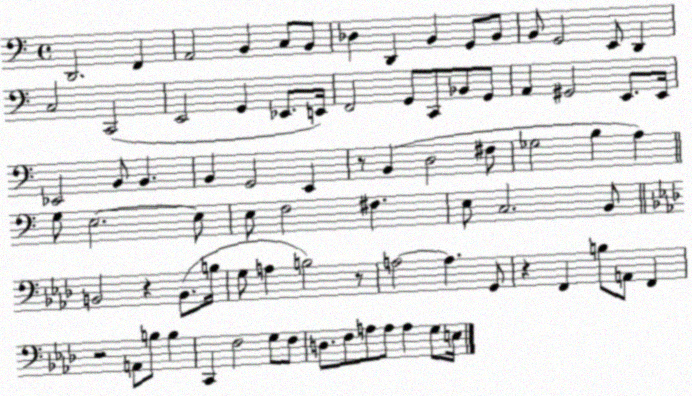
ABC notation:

X:1
T:
M:C
L:1/8
K:C clef=bass
D,,6 F,,2 | A,,4 B,,2 C, B,, | _D,2 =D,,2 B,,2 G,, B,, | B,, G,,4 E,, D,,2 |
C,4 (C,,4 | E,,4 G,,2 _E,,3/2 =E,,/2) | F,,4 G,, C,, _B,, G,, | A,,2 ^G,,4 E,,3/2 E,,/2 |
_E,,4 B,, B,,3 | B,,2 G,,4 E,,2 | z (B,,2 D,4 ^F, | _G,4 B,2 A,2) ||
K:C clef=bass
G, E,6- E, | E, F,4 ^F,3 | E, C,6 B,, ||
K:Ab clef=bass
=B,,4 z2 (=B,,3/2 =B,/2 | G, =A,2 =B,4) z | =A,4- =A,3 G,, | z2 F,,2 =B, =A,, F,,2 |
z4 =A,, =B, =B,2 | C,,2 F,4 G, F, | =D,3/2 F, =A, =A, =A,2 G, =E,/2 |]